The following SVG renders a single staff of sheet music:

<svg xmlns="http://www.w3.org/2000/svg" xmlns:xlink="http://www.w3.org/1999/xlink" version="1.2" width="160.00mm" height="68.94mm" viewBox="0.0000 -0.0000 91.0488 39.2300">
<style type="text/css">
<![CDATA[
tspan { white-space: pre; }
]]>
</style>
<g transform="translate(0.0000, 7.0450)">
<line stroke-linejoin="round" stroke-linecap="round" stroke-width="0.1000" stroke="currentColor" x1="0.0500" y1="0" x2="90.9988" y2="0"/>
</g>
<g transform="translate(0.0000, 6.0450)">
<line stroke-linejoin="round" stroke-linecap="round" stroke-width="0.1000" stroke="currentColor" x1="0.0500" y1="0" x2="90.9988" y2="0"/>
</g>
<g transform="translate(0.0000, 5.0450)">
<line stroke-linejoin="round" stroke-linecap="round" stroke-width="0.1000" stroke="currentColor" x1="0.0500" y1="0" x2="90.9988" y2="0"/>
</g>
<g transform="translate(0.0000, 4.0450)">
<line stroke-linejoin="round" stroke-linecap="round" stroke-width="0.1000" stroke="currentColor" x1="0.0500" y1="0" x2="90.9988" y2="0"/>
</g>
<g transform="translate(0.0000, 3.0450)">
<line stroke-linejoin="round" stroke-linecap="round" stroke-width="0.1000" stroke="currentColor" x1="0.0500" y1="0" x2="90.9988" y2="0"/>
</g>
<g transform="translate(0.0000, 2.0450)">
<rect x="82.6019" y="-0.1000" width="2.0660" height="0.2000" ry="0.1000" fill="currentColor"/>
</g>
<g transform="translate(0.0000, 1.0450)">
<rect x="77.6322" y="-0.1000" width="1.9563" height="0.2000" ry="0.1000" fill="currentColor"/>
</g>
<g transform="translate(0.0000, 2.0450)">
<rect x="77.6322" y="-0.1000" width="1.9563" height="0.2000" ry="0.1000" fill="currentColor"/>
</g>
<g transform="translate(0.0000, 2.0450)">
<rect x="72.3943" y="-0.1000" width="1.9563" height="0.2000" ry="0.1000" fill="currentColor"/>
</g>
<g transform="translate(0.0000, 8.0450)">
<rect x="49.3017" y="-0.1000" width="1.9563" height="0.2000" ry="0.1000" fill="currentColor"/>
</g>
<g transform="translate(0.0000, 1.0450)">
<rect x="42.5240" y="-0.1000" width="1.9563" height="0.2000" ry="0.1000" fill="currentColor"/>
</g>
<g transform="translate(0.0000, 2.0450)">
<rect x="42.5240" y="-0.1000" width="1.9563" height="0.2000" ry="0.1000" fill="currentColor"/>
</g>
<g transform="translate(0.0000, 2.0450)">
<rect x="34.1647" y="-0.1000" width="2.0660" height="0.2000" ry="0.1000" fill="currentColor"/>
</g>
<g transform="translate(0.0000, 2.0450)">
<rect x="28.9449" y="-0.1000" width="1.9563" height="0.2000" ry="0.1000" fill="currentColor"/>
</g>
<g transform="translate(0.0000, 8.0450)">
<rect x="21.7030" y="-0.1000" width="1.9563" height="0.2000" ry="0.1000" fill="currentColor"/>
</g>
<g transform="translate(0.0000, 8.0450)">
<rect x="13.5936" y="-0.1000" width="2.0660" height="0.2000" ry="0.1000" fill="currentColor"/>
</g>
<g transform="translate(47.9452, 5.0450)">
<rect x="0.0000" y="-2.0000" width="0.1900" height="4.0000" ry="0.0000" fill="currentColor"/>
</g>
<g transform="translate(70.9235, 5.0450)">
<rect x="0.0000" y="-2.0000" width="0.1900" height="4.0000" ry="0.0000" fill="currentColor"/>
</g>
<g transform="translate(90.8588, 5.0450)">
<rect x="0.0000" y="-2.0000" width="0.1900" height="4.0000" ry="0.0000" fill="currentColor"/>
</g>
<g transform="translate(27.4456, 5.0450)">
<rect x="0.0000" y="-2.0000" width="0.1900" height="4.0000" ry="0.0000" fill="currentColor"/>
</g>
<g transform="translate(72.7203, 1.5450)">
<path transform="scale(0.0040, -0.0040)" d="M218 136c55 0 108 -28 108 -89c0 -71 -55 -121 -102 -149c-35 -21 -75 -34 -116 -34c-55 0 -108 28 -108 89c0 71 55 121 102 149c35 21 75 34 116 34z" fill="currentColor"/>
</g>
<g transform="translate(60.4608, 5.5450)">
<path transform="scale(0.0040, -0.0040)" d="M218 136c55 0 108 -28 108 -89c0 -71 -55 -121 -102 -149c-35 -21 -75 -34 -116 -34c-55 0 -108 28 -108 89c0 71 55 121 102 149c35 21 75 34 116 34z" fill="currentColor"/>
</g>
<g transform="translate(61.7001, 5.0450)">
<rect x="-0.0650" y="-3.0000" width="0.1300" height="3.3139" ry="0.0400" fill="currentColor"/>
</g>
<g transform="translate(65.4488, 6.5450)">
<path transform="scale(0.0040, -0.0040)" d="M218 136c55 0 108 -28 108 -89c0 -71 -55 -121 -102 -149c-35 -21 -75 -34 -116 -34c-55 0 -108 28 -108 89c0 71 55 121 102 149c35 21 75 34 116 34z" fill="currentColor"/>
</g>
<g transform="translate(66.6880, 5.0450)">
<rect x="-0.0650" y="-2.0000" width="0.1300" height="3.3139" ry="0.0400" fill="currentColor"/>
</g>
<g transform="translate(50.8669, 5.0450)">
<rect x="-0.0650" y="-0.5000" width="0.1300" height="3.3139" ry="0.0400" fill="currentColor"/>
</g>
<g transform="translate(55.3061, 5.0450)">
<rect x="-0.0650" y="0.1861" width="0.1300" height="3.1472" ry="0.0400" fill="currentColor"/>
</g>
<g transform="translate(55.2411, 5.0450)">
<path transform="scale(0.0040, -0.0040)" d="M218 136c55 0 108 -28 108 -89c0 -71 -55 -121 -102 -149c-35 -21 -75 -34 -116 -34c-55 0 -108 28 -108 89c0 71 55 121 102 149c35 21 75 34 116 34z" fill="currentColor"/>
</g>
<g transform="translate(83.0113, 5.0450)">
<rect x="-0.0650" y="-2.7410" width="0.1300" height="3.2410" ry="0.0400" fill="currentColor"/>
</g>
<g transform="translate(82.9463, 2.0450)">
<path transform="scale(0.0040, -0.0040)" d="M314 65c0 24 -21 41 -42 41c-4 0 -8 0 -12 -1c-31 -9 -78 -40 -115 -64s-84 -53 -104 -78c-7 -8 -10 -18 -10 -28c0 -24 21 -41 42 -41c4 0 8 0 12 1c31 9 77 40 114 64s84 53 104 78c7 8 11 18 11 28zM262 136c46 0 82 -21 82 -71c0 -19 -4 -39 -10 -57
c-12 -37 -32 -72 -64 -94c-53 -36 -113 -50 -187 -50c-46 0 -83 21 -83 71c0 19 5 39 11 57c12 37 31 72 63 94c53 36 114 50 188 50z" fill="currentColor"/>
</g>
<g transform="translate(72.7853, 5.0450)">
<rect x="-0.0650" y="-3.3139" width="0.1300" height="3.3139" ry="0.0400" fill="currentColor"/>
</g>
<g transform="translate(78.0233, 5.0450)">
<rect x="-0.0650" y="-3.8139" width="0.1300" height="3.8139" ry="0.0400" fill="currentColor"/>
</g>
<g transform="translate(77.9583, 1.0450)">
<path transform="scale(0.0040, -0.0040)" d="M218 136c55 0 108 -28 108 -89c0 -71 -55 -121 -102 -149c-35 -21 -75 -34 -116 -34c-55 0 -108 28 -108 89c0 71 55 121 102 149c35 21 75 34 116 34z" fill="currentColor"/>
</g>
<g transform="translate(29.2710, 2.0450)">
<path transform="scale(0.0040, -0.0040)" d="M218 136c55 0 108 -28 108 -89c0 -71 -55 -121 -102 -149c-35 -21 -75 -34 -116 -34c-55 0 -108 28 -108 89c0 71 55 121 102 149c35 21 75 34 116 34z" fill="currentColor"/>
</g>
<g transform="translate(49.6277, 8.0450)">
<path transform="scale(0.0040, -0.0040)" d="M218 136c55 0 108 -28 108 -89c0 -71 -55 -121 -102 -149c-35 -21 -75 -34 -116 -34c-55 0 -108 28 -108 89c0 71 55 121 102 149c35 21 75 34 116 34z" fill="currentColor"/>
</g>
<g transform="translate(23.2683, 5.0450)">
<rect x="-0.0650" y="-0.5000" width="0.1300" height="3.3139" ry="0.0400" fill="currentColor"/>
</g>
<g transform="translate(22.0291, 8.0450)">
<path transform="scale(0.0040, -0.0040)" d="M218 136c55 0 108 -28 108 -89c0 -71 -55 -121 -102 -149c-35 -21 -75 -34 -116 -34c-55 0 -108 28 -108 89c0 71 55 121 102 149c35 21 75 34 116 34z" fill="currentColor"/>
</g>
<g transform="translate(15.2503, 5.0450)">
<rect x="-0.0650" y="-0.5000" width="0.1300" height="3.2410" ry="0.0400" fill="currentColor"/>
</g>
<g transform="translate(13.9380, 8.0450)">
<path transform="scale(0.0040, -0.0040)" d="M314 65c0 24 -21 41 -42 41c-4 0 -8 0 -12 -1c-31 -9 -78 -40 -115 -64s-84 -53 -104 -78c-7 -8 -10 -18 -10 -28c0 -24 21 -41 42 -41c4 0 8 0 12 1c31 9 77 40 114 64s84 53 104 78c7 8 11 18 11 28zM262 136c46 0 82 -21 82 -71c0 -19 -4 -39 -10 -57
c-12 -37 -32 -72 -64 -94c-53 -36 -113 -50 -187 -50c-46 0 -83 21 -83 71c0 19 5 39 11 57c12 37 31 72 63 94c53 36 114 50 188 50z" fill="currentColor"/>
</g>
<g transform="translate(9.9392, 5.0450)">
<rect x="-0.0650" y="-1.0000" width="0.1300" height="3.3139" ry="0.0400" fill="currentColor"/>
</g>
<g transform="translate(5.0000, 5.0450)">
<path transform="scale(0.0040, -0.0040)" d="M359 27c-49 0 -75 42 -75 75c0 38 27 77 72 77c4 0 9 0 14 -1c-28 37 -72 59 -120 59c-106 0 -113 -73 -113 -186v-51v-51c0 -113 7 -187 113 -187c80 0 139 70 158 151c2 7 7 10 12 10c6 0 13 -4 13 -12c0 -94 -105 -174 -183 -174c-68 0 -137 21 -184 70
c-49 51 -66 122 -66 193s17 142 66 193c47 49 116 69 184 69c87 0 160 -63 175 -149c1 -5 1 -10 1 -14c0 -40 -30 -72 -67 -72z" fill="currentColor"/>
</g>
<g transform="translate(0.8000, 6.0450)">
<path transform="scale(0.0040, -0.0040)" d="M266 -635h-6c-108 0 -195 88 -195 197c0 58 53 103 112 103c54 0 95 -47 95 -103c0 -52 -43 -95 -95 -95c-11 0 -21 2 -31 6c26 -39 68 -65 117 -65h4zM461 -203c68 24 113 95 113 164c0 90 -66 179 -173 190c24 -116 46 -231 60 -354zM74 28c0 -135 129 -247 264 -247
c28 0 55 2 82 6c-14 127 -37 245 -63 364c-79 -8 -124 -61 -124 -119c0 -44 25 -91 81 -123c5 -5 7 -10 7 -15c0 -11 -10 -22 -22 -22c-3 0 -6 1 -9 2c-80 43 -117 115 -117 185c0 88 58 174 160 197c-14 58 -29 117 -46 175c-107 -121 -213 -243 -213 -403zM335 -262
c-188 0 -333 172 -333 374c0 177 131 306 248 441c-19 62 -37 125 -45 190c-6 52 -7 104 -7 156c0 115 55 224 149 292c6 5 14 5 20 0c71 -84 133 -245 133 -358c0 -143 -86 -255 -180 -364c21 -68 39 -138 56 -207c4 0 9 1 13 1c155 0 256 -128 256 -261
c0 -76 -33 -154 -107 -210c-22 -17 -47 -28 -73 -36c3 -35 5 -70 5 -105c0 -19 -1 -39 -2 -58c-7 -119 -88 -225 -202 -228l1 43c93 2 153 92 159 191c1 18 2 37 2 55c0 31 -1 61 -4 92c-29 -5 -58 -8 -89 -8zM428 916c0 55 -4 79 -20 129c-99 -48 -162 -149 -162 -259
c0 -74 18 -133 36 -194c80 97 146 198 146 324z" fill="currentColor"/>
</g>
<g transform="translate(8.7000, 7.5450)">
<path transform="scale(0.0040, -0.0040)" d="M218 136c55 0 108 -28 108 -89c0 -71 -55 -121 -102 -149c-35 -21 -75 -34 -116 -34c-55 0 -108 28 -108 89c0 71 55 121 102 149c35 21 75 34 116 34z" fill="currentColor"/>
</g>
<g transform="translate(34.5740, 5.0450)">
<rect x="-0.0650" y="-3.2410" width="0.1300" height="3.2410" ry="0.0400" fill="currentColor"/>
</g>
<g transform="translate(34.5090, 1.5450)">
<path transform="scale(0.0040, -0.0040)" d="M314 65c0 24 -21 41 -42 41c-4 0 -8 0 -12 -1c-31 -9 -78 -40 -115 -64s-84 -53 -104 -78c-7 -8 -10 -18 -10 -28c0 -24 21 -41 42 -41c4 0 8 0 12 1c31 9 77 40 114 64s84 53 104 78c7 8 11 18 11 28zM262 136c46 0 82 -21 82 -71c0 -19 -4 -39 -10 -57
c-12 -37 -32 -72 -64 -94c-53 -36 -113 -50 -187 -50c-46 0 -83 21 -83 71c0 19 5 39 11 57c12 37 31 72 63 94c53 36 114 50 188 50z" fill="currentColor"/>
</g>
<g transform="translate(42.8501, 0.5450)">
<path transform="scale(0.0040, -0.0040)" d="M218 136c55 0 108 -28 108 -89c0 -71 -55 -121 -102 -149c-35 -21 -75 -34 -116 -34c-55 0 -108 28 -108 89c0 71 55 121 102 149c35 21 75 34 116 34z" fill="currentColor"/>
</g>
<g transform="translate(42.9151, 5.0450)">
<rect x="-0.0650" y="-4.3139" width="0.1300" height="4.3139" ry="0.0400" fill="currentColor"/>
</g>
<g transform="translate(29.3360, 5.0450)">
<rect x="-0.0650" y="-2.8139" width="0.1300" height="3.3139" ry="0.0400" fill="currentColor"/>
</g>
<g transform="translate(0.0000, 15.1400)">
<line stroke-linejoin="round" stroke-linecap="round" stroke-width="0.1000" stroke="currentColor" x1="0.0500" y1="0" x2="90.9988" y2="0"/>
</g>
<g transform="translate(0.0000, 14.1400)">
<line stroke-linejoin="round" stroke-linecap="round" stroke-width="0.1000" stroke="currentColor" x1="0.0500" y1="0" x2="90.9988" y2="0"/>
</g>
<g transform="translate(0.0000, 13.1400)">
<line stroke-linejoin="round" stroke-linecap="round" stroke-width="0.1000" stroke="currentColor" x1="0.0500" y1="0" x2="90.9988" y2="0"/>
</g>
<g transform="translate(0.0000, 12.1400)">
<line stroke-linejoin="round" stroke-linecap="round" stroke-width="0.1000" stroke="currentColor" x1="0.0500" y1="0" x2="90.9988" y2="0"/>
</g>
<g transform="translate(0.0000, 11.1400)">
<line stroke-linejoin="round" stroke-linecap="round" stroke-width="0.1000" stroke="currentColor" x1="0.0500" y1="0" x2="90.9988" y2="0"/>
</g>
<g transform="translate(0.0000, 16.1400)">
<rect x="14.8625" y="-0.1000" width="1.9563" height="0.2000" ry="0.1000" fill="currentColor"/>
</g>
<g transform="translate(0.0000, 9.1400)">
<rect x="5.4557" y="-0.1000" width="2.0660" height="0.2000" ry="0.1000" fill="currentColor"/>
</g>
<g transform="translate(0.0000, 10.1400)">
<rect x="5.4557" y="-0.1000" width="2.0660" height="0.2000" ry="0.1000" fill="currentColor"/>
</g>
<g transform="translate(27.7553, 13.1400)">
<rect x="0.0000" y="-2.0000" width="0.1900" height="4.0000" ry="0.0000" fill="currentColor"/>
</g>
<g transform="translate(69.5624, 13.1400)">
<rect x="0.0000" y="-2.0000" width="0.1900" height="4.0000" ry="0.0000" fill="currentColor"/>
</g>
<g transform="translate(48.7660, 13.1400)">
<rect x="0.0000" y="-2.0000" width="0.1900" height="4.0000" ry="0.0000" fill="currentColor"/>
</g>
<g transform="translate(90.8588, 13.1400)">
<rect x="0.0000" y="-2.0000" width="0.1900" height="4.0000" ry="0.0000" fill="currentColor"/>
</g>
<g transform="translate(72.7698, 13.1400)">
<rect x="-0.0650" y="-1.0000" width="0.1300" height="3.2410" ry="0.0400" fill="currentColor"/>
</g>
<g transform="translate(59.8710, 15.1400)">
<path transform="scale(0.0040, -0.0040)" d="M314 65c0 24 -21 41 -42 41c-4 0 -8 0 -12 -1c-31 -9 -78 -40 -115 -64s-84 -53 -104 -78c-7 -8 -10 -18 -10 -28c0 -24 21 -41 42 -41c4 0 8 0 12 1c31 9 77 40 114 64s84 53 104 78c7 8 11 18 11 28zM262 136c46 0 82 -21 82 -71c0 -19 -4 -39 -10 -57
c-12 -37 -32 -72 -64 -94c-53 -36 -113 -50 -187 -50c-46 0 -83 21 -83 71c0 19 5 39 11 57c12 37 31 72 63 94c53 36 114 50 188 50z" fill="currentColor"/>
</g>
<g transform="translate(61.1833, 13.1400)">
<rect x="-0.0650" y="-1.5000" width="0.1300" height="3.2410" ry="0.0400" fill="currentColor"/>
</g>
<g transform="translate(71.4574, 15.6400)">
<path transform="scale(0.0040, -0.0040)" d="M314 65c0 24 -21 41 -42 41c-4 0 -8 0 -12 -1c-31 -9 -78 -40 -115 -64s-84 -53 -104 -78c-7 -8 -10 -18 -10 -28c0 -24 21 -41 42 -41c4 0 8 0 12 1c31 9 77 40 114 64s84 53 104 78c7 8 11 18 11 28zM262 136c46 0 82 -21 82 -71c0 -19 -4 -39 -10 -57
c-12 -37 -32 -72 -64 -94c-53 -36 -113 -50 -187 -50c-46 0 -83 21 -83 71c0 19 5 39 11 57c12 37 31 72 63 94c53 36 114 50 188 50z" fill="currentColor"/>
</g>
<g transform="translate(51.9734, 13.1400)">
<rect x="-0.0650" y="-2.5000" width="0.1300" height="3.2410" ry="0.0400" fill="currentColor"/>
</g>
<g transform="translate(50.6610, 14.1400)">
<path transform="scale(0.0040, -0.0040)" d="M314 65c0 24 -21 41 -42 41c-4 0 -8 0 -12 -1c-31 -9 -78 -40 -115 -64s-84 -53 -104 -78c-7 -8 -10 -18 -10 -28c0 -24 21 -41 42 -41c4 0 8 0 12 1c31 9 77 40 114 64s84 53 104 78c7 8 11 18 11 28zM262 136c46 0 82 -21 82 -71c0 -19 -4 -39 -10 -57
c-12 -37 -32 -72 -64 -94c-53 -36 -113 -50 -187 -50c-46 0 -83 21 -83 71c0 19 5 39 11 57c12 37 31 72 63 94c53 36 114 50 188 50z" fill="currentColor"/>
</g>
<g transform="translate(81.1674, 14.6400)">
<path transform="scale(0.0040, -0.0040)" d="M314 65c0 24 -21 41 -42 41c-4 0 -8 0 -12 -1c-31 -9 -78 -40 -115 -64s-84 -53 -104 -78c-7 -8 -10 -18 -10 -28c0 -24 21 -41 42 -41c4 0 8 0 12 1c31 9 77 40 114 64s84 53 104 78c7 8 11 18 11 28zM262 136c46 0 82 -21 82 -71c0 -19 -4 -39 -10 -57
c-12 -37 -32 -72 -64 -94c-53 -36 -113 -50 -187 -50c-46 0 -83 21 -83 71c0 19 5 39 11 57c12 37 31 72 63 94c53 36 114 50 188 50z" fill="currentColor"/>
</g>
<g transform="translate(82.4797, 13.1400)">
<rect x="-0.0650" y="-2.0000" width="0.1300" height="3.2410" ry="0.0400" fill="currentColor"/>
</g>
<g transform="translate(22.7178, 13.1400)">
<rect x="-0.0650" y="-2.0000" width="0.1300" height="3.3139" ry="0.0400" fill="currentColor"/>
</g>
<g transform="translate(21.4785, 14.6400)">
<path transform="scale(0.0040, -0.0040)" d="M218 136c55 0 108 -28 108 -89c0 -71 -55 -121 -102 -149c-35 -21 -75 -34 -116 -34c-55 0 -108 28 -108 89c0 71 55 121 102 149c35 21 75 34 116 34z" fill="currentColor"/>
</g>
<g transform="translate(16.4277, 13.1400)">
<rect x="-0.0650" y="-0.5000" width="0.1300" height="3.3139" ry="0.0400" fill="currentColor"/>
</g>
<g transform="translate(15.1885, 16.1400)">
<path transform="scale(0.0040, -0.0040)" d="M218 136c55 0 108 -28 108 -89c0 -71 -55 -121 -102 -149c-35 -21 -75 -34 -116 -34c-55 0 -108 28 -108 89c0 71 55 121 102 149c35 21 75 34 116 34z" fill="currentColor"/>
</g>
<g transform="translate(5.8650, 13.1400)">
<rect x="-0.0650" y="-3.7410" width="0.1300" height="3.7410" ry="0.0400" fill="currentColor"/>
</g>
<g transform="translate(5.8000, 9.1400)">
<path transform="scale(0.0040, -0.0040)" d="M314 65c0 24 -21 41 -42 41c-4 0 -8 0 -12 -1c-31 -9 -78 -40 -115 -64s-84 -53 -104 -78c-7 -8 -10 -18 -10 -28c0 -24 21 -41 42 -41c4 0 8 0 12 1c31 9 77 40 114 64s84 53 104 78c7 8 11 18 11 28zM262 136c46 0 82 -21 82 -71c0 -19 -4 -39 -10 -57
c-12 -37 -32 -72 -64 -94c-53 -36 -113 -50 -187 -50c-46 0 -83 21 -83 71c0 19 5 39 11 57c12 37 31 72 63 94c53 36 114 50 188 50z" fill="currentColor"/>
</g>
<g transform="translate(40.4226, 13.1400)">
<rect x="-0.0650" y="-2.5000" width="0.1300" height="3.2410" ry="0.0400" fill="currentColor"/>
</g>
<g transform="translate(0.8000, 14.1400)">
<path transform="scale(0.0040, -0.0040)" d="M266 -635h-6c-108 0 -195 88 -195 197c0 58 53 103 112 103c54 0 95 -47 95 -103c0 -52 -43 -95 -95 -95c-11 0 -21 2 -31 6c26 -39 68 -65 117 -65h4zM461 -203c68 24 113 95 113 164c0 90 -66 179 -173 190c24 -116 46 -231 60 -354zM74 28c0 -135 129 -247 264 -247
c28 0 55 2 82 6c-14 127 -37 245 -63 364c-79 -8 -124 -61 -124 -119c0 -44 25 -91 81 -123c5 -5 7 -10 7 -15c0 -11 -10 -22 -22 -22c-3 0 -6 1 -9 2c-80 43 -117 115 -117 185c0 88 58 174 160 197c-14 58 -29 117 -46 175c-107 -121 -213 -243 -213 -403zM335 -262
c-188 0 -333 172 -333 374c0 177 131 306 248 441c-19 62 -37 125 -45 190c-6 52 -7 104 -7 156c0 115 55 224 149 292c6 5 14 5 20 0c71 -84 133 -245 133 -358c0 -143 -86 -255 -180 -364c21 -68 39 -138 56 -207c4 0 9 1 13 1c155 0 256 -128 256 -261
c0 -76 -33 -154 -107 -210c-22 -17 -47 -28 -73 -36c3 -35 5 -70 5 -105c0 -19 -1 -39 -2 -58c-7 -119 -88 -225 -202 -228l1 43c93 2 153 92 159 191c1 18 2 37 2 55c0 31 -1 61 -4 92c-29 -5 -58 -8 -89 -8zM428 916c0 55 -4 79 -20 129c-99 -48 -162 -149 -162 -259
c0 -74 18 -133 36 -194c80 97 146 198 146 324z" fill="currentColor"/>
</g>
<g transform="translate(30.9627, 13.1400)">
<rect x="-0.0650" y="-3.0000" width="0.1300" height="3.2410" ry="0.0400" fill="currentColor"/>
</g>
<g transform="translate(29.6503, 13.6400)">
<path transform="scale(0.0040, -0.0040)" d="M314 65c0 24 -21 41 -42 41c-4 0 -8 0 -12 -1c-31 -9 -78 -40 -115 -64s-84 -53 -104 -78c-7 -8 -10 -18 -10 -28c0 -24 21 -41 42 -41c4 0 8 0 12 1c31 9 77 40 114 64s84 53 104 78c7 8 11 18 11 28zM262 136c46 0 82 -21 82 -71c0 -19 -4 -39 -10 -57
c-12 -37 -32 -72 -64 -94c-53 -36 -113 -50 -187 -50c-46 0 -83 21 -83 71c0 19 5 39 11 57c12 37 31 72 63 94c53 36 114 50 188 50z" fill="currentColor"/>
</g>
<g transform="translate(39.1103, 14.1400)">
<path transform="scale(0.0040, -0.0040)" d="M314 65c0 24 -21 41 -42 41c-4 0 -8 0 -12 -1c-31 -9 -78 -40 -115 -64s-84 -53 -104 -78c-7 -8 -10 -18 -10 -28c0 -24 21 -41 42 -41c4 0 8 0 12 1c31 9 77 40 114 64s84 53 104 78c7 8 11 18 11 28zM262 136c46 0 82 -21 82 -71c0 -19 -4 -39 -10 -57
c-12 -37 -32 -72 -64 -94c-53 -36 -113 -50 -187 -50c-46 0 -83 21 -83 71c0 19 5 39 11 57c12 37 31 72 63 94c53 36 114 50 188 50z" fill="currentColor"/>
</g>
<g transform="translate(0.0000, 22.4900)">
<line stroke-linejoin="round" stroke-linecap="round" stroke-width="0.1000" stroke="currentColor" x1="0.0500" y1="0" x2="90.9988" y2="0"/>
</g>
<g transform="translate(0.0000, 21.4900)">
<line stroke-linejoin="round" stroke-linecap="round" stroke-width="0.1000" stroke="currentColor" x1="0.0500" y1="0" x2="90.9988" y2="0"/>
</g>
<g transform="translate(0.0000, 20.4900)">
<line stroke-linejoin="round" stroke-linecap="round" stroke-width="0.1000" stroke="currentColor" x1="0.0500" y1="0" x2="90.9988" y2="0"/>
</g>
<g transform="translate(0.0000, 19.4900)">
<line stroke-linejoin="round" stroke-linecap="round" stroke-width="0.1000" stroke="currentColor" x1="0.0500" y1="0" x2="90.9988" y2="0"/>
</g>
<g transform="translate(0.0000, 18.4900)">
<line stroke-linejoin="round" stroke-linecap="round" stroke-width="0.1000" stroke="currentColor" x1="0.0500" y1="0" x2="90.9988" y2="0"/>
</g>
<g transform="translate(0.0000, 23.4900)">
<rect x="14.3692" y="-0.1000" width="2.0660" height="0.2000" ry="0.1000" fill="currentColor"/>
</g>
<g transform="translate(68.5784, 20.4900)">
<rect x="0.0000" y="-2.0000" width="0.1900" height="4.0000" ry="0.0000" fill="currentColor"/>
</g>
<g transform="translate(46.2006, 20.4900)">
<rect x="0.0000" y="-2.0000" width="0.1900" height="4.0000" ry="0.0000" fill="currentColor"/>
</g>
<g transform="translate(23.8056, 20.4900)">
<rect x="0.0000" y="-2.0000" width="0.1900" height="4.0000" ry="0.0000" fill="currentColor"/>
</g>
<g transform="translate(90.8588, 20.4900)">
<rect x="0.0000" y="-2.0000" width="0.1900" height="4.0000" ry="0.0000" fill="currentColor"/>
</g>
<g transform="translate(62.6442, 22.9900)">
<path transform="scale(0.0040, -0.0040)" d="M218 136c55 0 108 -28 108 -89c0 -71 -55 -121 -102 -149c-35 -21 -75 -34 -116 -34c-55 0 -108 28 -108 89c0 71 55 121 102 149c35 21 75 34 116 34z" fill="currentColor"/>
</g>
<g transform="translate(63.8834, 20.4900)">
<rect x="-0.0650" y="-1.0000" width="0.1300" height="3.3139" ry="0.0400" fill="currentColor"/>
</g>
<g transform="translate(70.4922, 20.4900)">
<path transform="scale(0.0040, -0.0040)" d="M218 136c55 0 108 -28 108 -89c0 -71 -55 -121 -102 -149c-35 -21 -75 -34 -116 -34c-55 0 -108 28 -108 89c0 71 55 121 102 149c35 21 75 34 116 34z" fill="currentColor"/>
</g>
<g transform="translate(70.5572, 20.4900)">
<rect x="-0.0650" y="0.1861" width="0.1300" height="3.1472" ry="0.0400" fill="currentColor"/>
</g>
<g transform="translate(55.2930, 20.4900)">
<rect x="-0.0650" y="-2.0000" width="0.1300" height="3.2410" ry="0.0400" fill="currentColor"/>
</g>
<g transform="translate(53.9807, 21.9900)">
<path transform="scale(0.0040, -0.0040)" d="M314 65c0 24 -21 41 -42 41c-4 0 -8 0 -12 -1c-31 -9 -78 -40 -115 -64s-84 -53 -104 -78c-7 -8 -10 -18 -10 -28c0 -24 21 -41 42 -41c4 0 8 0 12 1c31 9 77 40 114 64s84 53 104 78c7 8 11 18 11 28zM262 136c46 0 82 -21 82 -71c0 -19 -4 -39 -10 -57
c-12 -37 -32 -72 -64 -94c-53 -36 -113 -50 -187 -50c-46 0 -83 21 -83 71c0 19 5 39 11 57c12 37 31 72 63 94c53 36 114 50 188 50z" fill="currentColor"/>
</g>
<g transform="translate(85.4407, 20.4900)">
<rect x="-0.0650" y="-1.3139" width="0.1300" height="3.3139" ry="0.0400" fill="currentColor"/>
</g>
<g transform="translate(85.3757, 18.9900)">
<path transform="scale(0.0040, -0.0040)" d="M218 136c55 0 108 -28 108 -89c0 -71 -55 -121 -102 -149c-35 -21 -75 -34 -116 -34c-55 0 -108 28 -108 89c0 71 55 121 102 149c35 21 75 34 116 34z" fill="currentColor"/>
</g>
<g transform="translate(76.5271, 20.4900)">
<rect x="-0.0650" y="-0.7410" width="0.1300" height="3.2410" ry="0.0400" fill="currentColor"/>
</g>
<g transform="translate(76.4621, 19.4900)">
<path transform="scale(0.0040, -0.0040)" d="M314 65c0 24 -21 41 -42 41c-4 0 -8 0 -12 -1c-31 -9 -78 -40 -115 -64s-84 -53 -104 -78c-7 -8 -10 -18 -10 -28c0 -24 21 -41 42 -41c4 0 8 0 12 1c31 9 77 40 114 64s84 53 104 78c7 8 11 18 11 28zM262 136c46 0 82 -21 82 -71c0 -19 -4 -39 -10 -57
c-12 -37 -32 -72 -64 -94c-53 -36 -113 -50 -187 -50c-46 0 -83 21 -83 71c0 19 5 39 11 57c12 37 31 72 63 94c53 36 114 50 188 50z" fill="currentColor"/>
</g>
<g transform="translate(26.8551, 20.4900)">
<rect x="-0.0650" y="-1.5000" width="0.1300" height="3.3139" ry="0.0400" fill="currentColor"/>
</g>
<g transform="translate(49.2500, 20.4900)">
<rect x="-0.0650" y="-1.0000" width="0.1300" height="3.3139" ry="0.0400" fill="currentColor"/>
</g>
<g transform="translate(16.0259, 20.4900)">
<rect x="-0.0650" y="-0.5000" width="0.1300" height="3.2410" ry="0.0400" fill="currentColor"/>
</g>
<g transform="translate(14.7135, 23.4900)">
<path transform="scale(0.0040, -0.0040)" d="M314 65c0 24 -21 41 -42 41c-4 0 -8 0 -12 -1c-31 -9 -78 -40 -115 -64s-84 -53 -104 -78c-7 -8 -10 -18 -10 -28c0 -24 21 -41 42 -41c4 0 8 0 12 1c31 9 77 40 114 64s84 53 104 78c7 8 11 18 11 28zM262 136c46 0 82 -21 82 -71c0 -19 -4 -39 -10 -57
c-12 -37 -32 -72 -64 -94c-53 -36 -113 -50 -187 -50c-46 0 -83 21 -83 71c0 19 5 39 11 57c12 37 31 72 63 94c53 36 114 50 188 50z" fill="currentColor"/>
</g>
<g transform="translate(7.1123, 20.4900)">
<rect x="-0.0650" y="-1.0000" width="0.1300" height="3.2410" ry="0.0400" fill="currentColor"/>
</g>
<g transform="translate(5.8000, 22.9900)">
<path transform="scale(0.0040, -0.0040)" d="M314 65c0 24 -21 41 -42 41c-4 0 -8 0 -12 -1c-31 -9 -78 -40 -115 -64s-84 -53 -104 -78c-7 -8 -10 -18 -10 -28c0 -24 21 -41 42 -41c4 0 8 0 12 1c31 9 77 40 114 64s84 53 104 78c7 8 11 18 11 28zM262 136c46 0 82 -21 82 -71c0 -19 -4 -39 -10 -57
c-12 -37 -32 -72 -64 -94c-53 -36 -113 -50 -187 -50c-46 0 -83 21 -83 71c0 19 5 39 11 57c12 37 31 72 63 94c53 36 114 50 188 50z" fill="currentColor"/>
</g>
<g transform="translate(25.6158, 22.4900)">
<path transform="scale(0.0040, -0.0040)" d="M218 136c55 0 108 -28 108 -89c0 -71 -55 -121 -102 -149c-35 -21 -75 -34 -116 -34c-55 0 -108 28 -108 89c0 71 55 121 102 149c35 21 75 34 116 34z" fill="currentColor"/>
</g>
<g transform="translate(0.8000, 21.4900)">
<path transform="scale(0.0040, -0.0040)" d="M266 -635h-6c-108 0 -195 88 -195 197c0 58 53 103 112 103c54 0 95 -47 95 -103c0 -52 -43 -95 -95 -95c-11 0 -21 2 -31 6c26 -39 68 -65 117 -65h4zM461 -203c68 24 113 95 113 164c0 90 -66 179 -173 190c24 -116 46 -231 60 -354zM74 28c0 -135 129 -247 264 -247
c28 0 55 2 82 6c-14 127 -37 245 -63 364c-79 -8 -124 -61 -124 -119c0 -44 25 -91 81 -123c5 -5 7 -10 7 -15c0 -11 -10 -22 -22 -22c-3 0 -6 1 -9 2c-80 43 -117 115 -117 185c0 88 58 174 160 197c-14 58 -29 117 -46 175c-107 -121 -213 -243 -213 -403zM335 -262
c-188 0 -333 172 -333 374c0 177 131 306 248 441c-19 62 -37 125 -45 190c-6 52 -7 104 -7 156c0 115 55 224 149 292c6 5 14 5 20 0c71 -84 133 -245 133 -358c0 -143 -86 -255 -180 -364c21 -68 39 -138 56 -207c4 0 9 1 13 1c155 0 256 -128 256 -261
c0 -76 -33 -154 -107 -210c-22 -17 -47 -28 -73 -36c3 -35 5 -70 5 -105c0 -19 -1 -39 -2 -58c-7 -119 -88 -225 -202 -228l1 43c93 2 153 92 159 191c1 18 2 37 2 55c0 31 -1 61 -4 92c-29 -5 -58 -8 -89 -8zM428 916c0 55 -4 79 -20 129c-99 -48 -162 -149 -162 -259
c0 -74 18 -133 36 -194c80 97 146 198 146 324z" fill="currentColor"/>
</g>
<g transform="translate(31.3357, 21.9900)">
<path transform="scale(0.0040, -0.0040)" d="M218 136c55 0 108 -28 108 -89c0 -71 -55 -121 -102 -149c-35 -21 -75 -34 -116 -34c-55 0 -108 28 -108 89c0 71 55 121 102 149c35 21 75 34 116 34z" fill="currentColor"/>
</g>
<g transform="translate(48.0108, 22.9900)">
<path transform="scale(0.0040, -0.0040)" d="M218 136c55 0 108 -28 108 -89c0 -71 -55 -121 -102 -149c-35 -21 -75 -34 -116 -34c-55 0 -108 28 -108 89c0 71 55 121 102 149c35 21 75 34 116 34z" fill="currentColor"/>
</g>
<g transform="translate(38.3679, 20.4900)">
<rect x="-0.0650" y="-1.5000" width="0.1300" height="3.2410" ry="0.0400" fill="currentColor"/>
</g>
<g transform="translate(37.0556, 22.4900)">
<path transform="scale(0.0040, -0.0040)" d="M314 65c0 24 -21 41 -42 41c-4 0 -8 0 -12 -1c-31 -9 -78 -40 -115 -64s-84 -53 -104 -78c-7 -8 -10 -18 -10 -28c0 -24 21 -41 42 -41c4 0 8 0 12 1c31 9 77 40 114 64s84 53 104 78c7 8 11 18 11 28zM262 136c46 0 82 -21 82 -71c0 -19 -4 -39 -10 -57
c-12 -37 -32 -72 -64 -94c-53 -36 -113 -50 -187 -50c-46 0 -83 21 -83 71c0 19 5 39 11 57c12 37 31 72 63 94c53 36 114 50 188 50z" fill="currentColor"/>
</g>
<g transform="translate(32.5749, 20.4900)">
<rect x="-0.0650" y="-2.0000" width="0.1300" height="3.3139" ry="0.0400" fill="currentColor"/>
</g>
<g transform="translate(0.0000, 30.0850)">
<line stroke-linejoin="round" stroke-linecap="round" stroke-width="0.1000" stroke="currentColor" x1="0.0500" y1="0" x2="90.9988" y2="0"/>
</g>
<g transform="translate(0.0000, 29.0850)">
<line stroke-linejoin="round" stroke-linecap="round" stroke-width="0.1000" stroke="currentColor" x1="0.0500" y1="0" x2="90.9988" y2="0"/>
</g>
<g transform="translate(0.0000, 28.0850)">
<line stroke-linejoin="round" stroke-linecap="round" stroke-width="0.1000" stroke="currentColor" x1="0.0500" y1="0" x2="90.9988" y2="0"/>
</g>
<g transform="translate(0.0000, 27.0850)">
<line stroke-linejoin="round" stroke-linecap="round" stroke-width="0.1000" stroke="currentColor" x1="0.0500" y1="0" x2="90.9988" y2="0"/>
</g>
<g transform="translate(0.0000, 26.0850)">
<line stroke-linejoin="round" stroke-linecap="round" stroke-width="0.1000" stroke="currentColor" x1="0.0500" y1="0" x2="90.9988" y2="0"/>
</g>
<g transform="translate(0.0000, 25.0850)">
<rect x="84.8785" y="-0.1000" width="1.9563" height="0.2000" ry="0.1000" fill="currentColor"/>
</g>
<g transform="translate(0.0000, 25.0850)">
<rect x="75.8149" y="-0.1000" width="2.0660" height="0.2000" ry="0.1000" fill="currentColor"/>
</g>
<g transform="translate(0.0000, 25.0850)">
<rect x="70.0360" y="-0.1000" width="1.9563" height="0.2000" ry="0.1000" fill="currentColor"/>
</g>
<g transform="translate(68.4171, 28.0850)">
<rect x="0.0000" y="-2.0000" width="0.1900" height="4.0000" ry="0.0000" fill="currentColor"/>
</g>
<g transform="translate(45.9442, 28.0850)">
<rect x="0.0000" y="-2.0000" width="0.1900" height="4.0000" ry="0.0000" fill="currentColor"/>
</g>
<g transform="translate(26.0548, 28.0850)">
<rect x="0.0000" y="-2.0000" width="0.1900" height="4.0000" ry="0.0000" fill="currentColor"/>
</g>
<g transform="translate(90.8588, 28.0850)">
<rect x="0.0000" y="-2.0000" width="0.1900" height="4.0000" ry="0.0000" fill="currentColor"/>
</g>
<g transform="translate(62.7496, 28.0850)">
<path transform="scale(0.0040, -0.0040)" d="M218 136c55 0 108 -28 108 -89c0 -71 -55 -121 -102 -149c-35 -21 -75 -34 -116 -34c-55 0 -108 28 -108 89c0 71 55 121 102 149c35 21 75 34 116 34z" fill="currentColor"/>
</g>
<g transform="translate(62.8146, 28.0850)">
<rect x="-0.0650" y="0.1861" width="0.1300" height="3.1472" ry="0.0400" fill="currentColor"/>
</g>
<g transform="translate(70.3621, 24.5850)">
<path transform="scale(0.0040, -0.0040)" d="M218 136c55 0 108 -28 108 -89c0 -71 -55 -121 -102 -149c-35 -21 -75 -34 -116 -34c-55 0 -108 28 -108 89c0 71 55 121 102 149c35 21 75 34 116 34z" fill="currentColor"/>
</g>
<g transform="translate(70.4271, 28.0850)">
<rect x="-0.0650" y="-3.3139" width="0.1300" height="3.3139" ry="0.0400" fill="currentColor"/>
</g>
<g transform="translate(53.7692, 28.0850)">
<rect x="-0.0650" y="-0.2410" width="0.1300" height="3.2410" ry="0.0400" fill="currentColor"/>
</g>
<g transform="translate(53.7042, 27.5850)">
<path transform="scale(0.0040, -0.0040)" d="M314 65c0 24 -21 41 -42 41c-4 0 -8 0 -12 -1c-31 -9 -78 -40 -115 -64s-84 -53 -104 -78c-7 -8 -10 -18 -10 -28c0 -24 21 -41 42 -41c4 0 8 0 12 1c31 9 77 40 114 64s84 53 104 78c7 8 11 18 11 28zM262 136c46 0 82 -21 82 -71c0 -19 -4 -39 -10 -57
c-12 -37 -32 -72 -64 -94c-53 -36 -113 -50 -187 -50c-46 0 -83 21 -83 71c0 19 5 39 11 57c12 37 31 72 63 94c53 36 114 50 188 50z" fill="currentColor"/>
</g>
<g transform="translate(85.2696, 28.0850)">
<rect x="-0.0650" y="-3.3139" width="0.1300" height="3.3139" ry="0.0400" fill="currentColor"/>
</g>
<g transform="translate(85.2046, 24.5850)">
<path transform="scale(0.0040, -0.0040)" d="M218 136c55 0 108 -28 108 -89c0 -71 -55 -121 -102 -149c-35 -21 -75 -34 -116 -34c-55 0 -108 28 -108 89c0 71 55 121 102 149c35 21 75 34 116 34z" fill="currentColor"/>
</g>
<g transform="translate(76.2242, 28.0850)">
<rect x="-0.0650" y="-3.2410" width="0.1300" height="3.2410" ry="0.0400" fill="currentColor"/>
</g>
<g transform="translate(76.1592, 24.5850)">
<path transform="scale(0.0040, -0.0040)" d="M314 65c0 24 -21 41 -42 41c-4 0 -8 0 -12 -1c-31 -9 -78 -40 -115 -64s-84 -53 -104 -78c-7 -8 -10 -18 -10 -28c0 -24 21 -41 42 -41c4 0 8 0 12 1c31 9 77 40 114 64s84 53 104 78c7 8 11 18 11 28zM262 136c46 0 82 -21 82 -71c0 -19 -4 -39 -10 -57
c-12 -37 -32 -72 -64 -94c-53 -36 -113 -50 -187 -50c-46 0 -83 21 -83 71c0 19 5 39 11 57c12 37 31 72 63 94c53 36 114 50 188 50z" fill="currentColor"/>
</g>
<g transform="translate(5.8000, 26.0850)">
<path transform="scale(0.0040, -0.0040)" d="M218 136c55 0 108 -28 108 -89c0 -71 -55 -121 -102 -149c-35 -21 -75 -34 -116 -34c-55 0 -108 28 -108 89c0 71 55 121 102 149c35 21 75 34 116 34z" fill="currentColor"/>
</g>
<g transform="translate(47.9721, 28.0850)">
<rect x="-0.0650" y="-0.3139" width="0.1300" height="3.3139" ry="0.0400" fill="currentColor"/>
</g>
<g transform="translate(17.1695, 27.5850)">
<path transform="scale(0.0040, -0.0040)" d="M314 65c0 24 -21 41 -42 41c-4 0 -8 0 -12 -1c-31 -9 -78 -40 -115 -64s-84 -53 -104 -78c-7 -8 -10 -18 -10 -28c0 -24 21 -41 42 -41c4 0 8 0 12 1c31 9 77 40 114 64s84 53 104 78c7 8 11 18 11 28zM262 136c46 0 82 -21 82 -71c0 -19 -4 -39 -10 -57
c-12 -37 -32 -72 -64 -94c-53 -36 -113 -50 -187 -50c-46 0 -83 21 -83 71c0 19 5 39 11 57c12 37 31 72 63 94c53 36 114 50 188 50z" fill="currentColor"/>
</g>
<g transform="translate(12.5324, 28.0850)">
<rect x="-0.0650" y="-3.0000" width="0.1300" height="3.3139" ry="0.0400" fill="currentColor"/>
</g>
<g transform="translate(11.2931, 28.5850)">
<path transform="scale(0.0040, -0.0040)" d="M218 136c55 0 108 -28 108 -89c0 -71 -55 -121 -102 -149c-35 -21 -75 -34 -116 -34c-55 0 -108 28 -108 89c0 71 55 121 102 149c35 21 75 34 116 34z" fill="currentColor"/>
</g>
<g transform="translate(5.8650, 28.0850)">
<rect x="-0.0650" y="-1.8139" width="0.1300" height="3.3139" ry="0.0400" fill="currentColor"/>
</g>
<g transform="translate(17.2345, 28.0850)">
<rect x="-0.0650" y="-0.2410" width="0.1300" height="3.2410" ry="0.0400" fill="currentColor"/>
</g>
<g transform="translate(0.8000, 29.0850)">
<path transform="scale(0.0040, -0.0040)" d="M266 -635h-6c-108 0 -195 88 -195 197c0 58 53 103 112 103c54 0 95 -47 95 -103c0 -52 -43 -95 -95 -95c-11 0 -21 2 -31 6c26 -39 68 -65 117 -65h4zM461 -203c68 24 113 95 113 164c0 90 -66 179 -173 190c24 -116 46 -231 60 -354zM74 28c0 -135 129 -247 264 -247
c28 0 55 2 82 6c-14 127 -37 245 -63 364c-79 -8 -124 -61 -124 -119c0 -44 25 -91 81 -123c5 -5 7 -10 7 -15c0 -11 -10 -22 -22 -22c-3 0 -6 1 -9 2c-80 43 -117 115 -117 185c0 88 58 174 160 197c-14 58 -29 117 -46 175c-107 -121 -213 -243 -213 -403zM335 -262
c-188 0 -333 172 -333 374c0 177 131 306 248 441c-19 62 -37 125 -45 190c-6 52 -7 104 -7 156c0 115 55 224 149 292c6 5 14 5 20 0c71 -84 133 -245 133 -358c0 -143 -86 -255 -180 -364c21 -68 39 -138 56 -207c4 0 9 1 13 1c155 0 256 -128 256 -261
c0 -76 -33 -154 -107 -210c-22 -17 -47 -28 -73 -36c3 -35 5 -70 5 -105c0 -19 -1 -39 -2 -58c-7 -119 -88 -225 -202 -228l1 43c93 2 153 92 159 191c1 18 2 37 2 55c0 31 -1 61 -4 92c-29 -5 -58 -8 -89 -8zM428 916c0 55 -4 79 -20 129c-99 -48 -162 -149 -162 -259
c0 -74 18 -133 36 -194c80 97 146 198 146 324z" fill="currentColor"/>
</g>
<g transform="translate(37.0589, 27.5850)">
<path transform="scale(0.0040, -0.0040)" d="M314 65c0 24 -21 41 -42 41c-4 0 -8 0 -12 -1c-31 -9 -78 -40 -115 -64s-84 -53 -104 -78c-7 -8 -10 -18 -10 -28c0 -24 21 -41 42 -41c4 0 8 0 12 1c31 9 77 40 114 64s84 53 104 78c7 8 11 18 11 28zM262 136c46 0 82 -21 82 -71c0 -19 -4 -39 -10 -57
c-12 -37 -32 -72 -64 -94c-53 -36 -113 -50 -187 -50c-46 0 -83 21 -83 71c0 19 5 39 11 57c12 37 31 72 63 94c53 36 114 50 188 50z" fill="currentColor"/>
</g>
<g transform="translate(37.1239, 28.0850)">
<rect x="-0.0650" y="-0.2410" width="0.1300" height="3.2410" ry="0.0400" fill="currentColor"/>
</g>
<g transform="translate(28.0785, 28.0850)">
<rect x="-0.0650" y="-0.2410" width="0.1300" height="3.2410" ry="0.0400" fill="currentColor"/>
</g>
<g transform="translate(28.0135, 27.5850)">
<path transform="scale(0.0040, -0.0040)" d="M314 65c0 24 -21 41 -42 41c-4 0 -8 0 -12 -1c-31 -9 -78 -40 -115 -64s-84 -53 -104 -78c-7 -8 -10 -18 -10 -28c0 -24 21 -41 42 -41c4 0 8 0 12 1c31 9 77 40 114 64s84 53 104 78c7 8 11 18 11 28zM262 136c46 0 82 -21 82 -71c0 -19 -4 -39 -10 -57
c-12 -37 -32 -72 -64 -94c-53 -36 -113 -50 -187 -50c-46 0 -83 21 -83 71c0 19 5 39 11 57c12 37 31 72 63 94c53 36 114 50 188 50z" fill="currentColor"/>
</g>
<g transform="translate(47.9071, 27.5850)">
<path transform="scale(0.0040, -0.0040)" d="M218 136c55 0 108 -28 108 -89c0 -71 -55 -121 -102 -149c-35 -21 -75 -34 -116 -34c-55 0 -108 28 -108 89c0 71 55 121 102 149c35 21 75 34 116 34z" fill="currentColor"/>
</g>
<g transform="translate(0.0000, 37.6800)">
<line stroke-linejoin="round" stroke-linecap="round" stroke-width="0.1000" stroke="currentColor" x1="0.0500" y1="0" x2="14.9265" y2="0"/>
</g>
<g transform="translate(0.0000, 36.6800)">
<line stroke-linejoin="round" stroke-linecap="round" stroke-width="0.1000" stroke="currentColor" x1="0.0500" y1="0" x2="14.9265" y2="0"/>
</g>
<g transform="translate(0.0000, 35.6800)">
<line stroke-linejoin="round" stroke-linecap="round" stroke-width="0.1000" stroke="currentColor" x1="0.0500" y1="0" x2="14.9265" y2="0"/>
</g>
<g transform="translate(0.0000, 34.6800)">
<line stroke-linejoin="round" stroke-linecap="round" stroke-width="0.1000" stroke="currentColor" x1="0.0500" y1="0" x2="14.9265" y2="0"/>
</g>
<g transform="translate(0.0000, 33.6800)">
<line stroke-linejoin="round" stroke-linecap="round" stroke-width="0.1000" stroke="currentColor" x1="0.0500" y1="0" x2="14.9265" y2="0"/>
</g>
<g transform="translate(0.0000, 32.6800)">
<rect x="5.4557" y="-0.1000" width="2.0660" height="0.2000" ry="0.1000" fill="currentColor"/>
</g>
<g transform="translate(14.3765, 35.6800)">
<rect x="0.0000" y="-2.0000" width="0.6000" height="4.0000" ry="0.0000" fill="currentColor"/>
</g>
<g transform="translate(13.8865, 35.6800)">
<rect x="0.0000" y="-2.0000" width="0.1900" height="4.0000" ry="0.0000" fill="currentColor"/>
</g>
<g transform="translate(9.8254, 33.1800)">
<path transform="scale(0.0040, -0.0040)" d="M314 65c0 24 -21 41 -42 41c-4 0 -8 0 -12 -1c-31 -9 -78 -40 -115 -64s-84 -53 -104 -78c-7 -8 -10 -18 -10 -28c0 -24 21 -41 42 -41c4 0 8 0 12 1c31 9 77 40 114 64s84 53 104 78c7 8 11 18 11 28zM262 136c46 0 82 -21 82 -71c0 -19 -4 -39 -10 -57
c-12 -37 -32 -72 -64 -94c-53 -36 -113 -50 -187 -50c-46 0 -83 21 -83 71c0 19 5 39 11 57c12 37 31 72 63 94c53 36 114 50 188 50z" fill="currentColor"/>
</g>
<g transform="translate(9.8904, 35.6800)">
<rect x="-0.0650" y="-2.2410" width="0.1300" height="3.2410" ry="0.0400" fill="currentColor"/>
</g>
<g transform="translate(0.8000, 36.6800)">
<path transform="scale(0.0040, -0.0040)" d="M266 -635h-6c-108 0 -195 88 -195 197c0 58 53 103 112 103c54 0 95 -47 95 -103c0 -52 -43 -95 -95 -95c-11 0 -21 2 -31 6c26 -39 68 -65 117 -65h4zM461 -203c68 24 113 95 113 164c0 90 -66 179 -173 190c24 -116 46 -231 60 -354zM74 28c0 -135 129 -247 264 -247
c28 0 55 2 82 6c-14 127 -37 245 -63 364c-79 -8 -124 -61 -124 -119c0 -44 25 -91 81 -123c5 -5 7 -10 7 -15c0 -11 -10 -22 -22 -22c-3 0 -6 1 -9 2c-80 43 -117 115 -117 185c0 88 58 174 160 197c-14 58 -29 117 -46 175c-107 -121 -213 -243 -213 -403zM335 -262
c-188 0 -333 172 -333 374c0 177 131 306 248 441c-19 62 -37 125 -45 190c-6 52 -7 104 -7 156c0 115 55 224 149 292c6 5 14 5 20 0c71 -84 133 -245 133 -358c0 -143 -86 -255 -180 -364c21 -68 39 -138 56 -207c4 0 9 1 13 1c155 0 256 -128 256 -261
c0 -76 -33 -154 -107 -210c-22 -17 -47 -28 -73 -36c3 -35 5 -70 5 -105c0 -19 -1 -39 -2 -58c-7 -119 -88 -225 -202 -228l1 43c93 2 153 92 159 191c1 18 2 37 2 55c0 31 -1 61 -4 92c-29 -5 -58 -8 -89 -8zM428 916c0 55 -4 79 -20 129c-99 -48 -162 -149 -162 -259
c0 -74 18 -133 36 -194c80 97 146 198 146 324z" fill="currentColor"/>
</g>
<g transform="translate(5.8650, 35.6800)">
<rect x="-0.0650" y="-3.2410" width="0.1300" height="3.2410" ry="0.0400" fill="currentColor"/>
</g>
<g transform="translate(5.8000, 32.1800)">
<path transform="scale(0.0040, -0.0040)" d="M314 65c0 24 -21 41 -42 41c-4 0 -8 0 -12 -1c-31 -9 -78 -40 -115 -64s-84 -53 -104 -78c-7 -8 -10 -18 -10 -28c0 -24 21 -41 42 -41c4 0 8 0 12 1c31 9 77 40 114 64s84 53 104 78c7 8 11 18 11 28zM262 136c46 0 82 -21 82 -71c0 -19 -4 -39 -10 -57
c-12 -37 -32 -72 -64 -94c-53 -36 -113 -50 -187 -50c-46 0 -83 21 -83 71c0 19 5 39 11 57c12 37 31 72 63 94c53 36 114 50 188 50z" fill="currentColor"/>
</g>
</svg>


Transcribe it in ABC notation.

X:1
T:
M:C
L:1/8
K:C
D2 C4 C2 | a2 b4 d'2 | C2 B2 A2 F2 | b2 c'2 a4 |
c'4 C2 F2 | A4 G4 | G4 E4 | D4 F4 |
D4 C4 | E2 F2 E4 | D2 F4 D2 | B2 d4 e2 |
f2 A2 c4 | c4 c4 | c2 c4 B2 | b2 b4 b2 |
b4 g4 |]